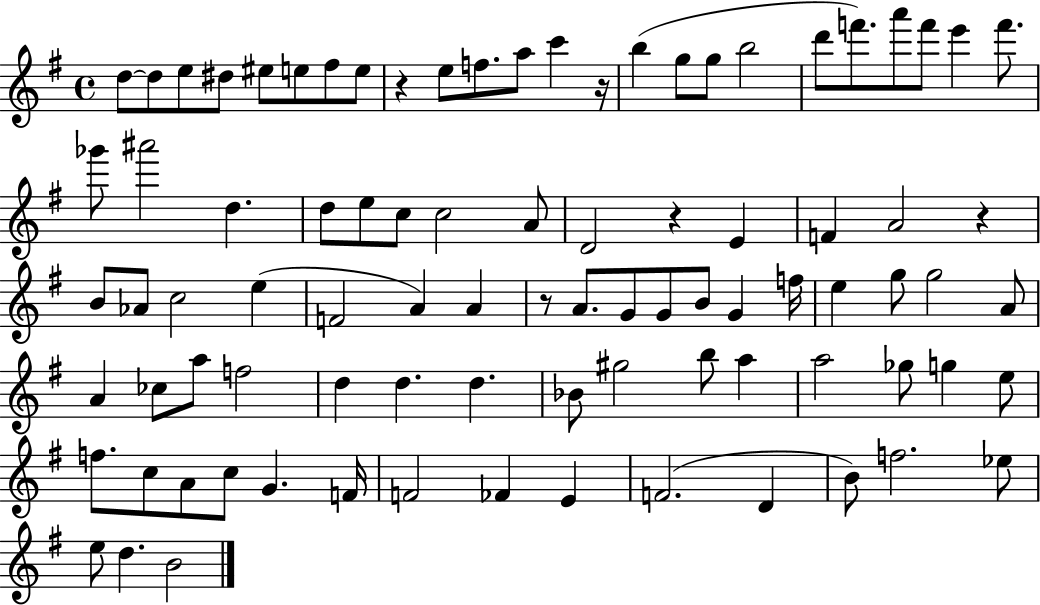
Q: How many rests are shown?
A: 5